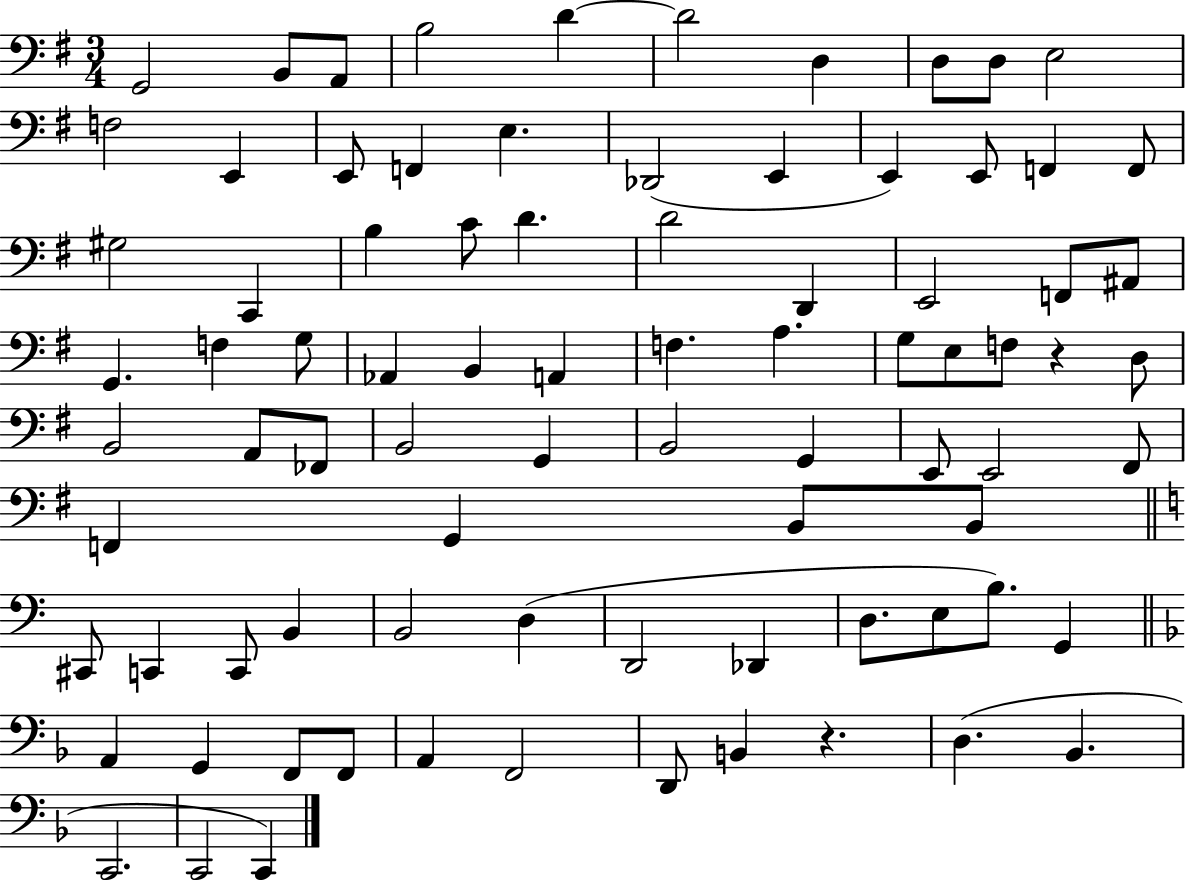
G2/h B2/e A2/e B3/h D4/q D4/h D3/q D3/e D3/e E3/h F3/h E2/q E2/e F2/q E3/q. Db2/h E2/q E2/q E2/e F2/q F2/e G#3/h C2/q B3/q C4/e D4/q. D4/h D2/q E2/h F2/e A#2/e G2/q. F3/q G3/e Ab2/q B2/q A2/q F3/q. A3/q. G3/e E3/e F3/e R/q D3/e B2/h A2/e Fb2/e B2/h G2/q B2/h G2/q E2/e E2/h F#2/e F2/q G2/q B2/e B2/e C#2/e C2/q C2/e B2/q B2/h D3/q D2/h Db2/q D3/e. E3/e B3/e. G2/q A2/q G2/q F2/e F2/e A2/q F2/h D2/e B2/q R/q. D3/q. Bb2/q. C2/h. C2/h C2/q